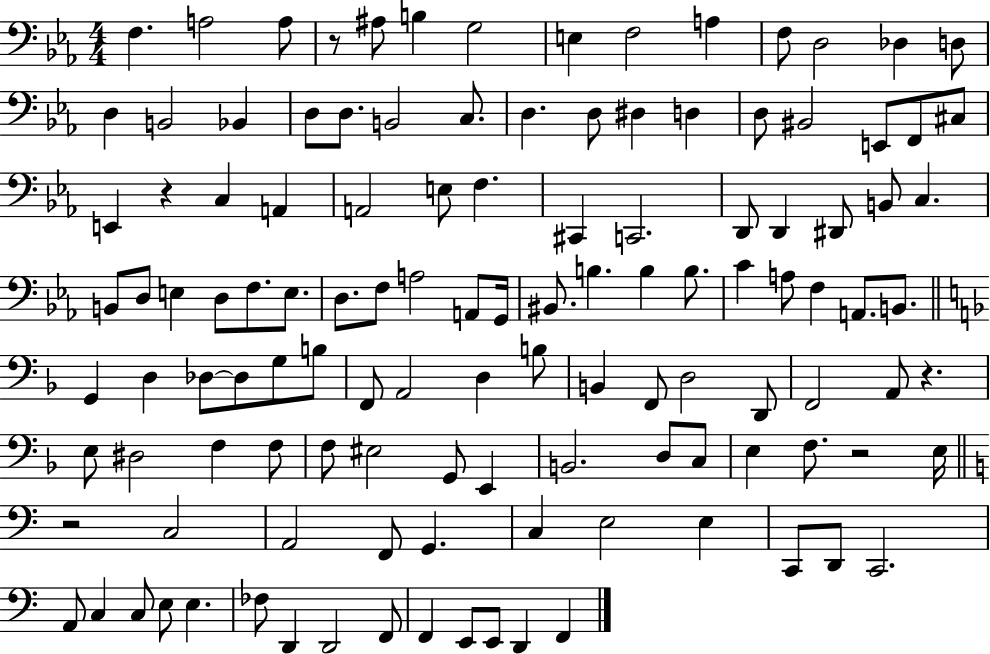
{
  \clef bass
  \numericTimeSignature
  \time 4/4
  \key ees \major
  f4. a2 a8 | r8 ais8 b4 g2 | e4 f2 a4 | f8 d2 des4 d8 | \break d4 b,2 bes,4 | d8 d8. b,2 c8. | d4. d8 dis4 d4 | d8 bis,2 e,8 f,8 cis8 | \break e,4 r4 c4 a,4 | a,2 e8 f4. | cis,4 c,2. | d,8 d,4 dis,8 b,8 c4. | \break b,8 d8 e4 d8 f8. e8. | d8. f8 a2 a,8 g,16 | bis,8. b4. b4 b8. | c'4 a8 f4 a,8. b,8. | \break \bar "||" \break \key f \major g,4 d4 des8~ des8 g8 b8 | f,8 a,2 d4 b8 | b,4 f,8 d2 d,8 | f,2 a,8 r4. | \break e8 dis2 f4 f8 | f8 eis2 g,8 e,4 | b,2. d8 c8 | e4 f8. r2 e16 | \break \bar "||" \break \key a \minor r2 c2 | a,2 f,8 g,4. | c4 e2 e4 | c,8 d,8 c,2. | \break a,8 c4 c8 e8 e4. | fes8 d,4 d,2 f,8 | f,4 e,8 e,8 d,4 f,4 | \bar "|."
}